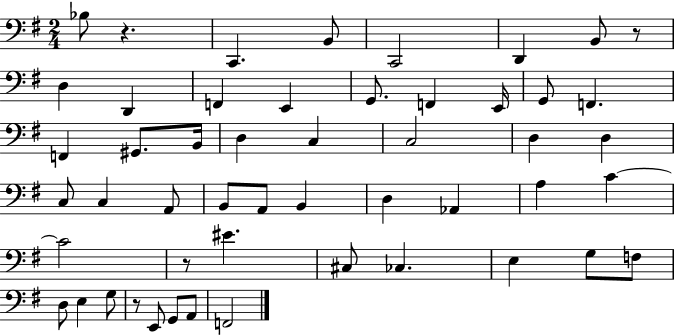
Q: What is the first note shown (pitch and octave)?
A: Bb3